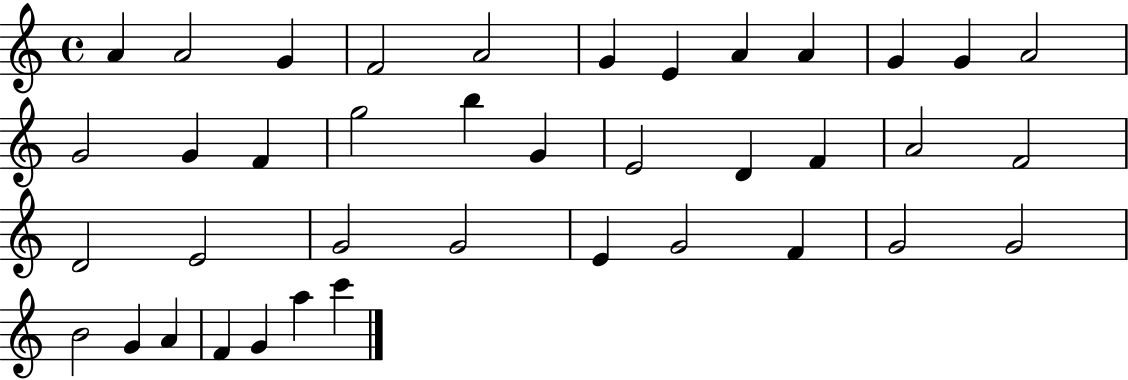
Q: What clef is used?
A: treble